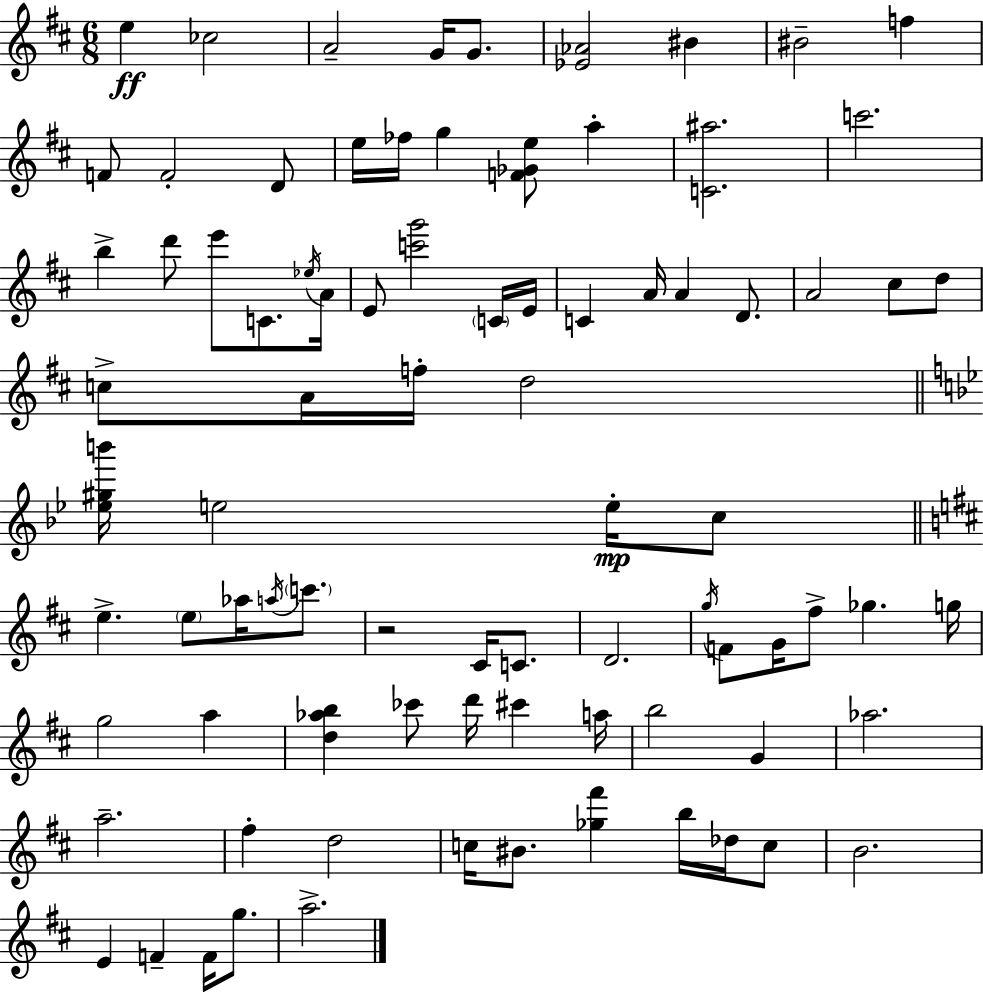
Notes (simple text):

E5/q Cb5/h A4/h G4/s G4/e. [Eb4,Ab4]/h B#4/q B#4/h F5/q F4/e F4/h D4/e E5/s Fb5/s G5/q [F4,Gb4,E5]/e A5/q [C4,A#5]/h. C6/h. B5/q D6/e E6/e C4/e. {Eb5/s} A4/s E4/e [C6,G6]/h C4/s E4/s C4/q A4/s A4/q D4/e. A4/h C#5/e D5/e C5/e A4/s F5/s D5/h [Eb5,G#5,B6]/s E5/h E5/s C5/e E5/q. E5/e Ab5/s {A5/s} C6/e. R/h C#4/s C4/e. D4/h. {G5/s} F4/e G4/s F#5/e Gb5/q. G5/s G5/h A5/q [D5,Ab5,B5]/q Cb6/e D6/s C#6/q A5/s B5/h G4/q Ab5/h. A5/h. F#5/q D5/h C5/s B#4/e. [Gb5,F#6]/q B5/s Db5/s C5/e B4/h. E4/q F4/q F4/s G5/e. A5/h.